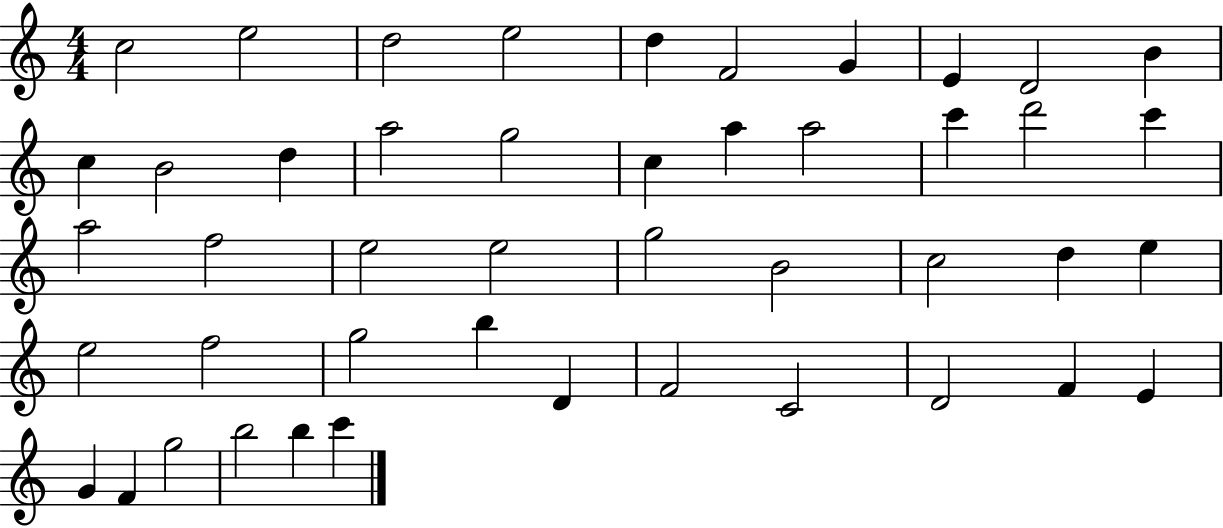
C5/h E5/h D5/h E5/h D5/q F4/h G4/q E4/q D4/h B4/q C5/q B4/h D5/q A5/h G5/h C5/q A5/q A5/h C6/q D6/h C6/q A5/h F5/h E5/h E5/h G5/h B4/h C5/h D5/q E5/q E5/h F5/h G5/h B5/q D4/q F4/h C4/h D4/h F4/q E4/q G4/q F4/q G5/h B5/h B5/q C6/q